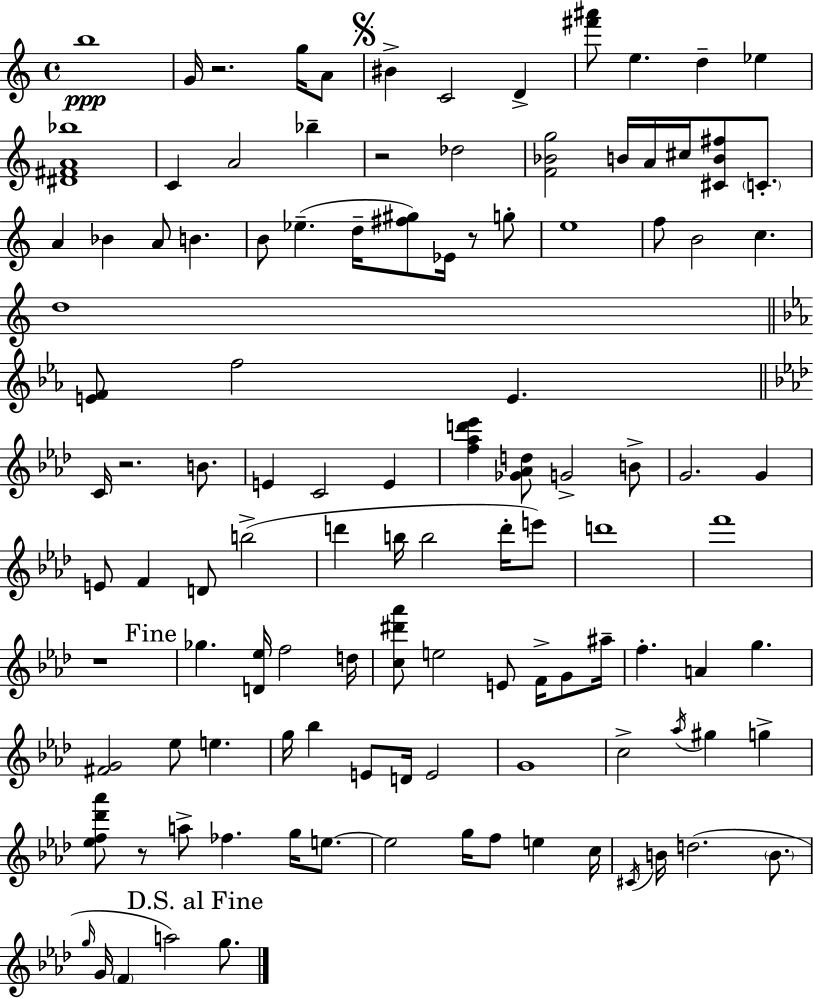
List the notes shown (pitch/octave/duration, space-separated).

B5/w G4/s R/h. G5/s A4/e B#4/q C4/h D4/q [F#6,A#6]/e E5/q. D5/q Eb5/q [D#4,F#4,A4,Bb5]/w C4/q A4/h Bb5/q R/h Db5/h [F4,Bb4,G5]/h B4/s A4/s C#5/s [C#4,B4,F#5]/e C4/e. A4/q Bb4/q A4/e B4/q. B4/e Eb5/q. D5/s [F#5,G#5]/e Eb4/s R/e G5/e E5/w F5/e B4/h C5/q. D5/w [E4,F4]/e F5/h E4/q. C4/s R/h. B4/e. E4/q C4/h E4/q [F5,Ab5,D6,Eb6]/q [Gb4,Ab4,D5]/e G4/h B4/e G4/h. G4/q E4/e F4/q D4/e B5/h D6/q B5/s B5/h D6/s E6/e D6/w F6/w R/w Gb5/q. [D4,Eb5]/s F5/h D5/s [C5,D#6,Ab6]/e E5/h E4/e F4/s G4/e A#5/s F5/q. A4/q G5/q. [F#4,G4]/h Eb5/e E5/q. G5/s Bb5/q E4/e D4/s E4/h G4/w C5/h {Ab5/s} G#5/q G5/q [Eb5,F5,Db6,Ab6]/e R/e A5/e Fb5/q. G5/s E5/e. E5/h G5/s F5/e E5/q C5/s {C#4/s} B4/s D5/h. B4/e. {G5/s} G4/s F4/q A5/h G5/e.